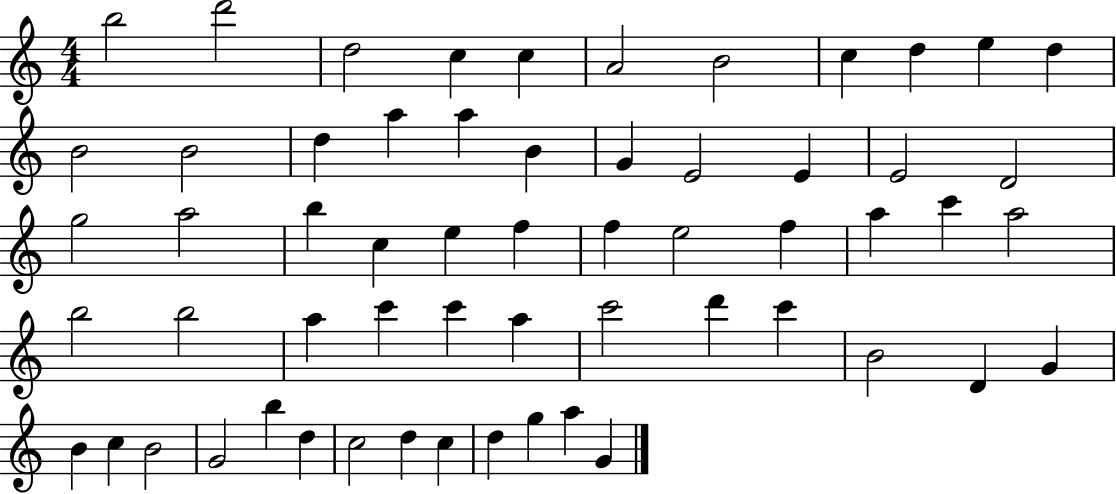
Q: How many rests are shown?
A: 0